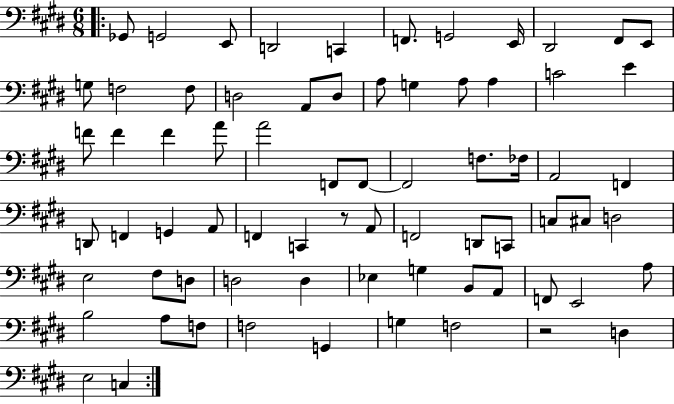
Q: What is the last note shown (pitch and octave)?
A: C3